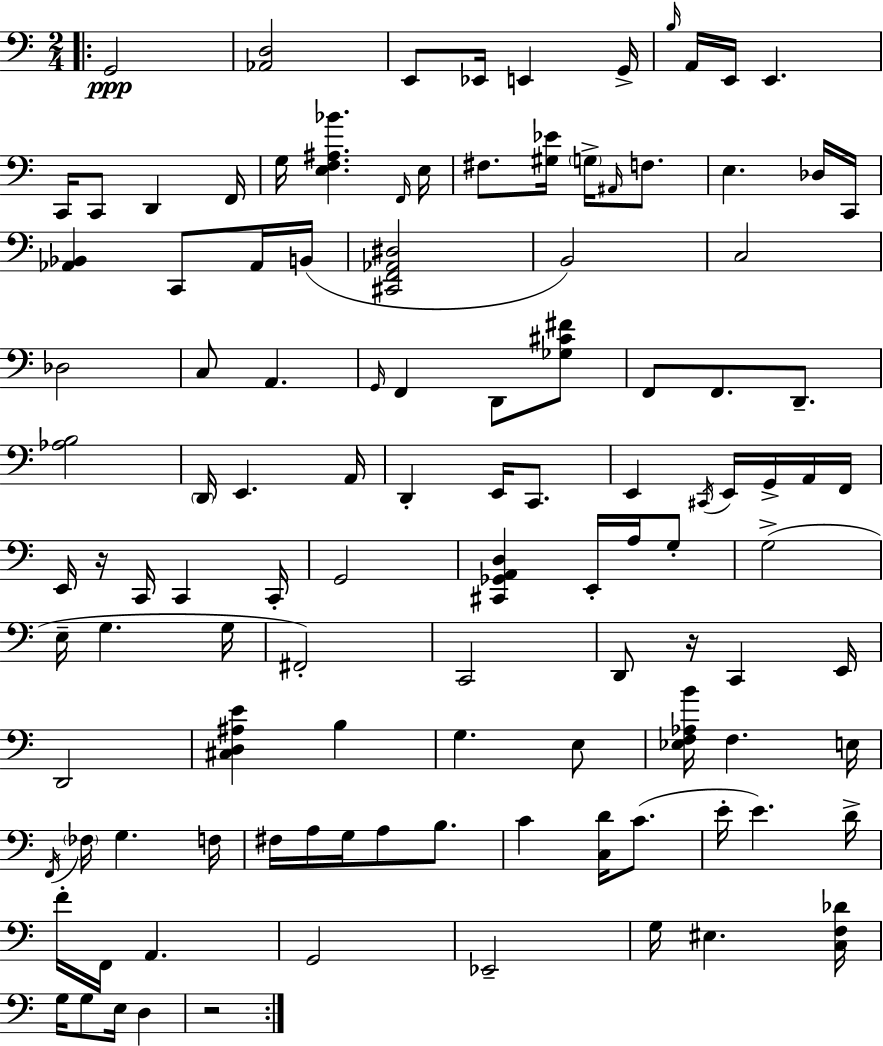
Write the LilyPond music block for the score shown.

{
  \clef bass
  \numericTimeSignature
  \time 2/4
  \key a \minor
  \repeat volta 2 { \bar ".|:" g,2\ppp | <aes, d>2 | e,8 ees,16 e,4 g,16-> | \grace { b16 } a,16 e,16 e,4. | \break c,16 c,8 d,4 f,16 | g16 <e f ais bes'>4. \grace { f,16 } e16 | fis8. <gis ees'>16 \parenthesize g16-> \grace { ais,16 } f8. | e4. des16 c,16 | \break <aes, bes,>4 c,8 aes,16 b,16( | <cis, f, aes, dis>2 | b,2) | c2 | \break des2 | c8 a,4. | \grace { g,16 } f,4 d,8 <ges cis' fis'>8 | f,8 f,8. d,8.-- | \break <aes b>2 | \parenthesize d,16 e,4. a,16 | d,4-. e,16 c,8. | e,4 \acciaccatura { cis,16 } e,16 g,16-> a,16 f,16 | \break e,16 r16 c,16 c,4 c,16-. | g,2 | <cis, ges, a, d>4 e,16-. a16 g8-. | g2->( | \break e16-- g4. g16 | fis,2-.) | c,2 | d,8 r16 c,4 e,16 | \break d,2 | <cis d ais e'>4 b4 | g4. e8 | <ees f aes b'>16 f4. e16 | \break \acciaccatura { f,16 } \parenthesize fes16 g4. f16 | fis16 a16 g16 a8 b8. | c'4 <c d'>16 c'8.( | e'16-. e'4.) d'16-> | \break f'16-. f,16 a,4. | g,2 | ees,2-- | g16 eis4. <c f des'>16 | \break g16 g8 e16 d4 | r2 | }
}